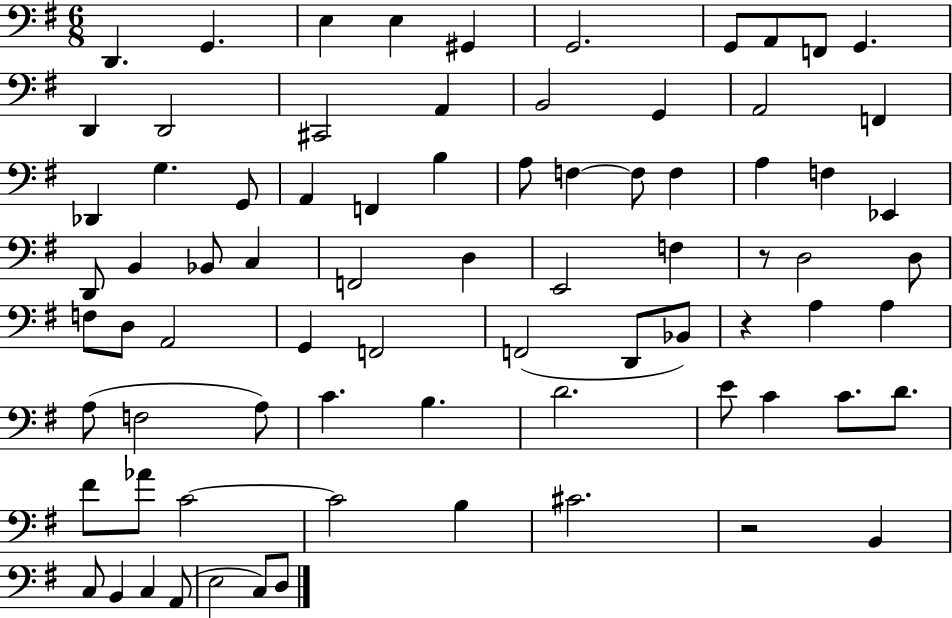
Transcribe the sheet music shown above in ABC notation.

X:1
T:
M:6/8
L:1/8
K:G clef=bass
D,,3 G,,3 | E,2 E,2 ^G,,2 | G,,6 | G,, A,, =F,, G,,3 |
D,,2 D,,4 | ^C,,4 A,,2 | B,,4 G,,2 | A,,4 =F,,2 |
_D,,2 G,3 G,, | A,,2 =F,,2 B,2 | A, =F,2- =F, =F,2 | A,2 =F,2 _E,,2 |
D,, B,,2 _B,, C,2 | =F,,4 D,2 | E,,4 =F,2 | z D,4 D, |
=F, D, A,,4 | G,,2 =F,,4 | (=F,,4 D,, _B,,) | z2 A,2 A,2 |
(A, =F,4 A,) | C3 B,3 | D6 | E C2 C3/2 D3/2 |
F _A C4- | C4 B,2 | ^C6 | z4 B,,2 |
C, B,,2 C,2 (A,, | E,4 C,) D, |]